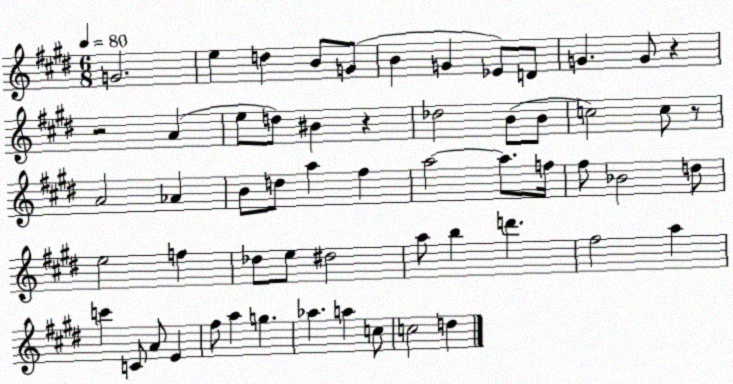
X:1
T:
M:6/8
L:1/8
Q:1/4=80
K:E
=G6 | e2 =d2 B (=G | B2 =G2 _E) =D | =G3 =G z2 |
z4 (A2 | e =d) ^B2 z2 | _d4 (B B | =c4) =c z |
A4 _A2 | B =d a2 f2 | a4- a3/2 =f/2 | f _B4 =d |
e4 =f2 | _d e ^d4 | a b2 =d'3 | f4 a2 |
=c'2 =C A E2 | f a2 =g3 | _a3 =a2 =c | =c4 =d2 |]